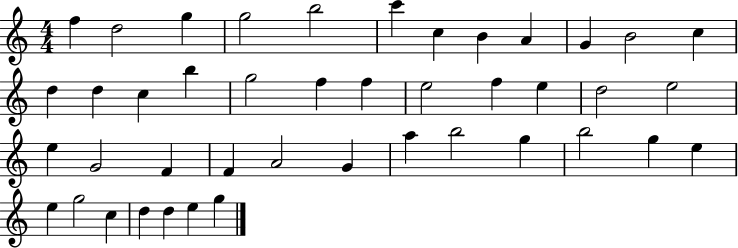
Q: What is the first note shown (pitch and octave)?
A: F5